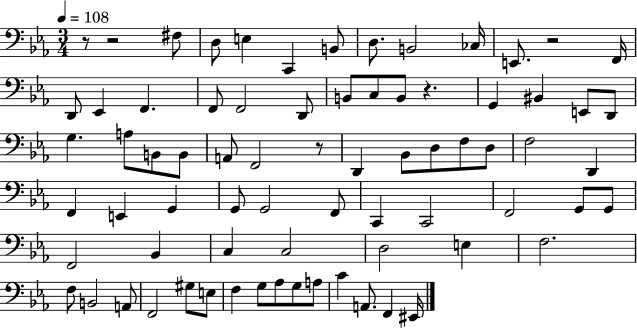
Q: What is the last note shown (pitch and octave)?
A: E#2